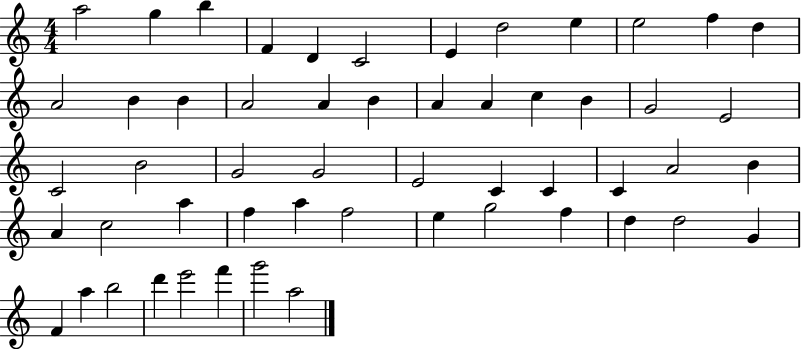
X:1
T:
M:4/4
L:1/8
K:C
a4 g2 b2 | F2 D2 C4 | E2 d4 e2 | e4 f2 d2 |
A4 B2 B2 | A4 A2 B2 | A2 A2 c2 B2 | G4 E4 |
C4 B4 | G4 G4 | E4 C2 C2 | C2 A4 B2 |
A2 c4 a2 | f2 a2 f4 | e2 g4 f2 | d2 d4 G2 |
F2 a2 b4 | d'2 e'4 f'2 | g'4 a4 |]